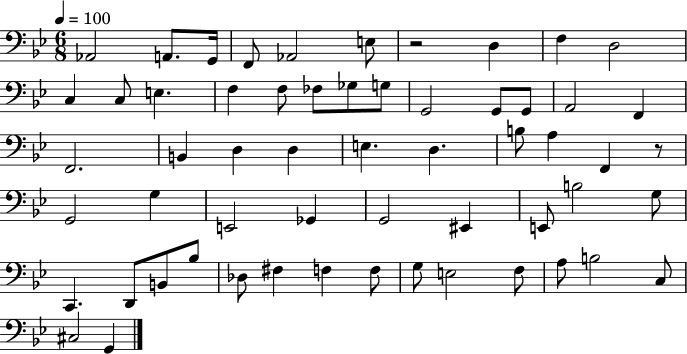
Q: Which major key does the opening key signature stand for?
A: Bb major